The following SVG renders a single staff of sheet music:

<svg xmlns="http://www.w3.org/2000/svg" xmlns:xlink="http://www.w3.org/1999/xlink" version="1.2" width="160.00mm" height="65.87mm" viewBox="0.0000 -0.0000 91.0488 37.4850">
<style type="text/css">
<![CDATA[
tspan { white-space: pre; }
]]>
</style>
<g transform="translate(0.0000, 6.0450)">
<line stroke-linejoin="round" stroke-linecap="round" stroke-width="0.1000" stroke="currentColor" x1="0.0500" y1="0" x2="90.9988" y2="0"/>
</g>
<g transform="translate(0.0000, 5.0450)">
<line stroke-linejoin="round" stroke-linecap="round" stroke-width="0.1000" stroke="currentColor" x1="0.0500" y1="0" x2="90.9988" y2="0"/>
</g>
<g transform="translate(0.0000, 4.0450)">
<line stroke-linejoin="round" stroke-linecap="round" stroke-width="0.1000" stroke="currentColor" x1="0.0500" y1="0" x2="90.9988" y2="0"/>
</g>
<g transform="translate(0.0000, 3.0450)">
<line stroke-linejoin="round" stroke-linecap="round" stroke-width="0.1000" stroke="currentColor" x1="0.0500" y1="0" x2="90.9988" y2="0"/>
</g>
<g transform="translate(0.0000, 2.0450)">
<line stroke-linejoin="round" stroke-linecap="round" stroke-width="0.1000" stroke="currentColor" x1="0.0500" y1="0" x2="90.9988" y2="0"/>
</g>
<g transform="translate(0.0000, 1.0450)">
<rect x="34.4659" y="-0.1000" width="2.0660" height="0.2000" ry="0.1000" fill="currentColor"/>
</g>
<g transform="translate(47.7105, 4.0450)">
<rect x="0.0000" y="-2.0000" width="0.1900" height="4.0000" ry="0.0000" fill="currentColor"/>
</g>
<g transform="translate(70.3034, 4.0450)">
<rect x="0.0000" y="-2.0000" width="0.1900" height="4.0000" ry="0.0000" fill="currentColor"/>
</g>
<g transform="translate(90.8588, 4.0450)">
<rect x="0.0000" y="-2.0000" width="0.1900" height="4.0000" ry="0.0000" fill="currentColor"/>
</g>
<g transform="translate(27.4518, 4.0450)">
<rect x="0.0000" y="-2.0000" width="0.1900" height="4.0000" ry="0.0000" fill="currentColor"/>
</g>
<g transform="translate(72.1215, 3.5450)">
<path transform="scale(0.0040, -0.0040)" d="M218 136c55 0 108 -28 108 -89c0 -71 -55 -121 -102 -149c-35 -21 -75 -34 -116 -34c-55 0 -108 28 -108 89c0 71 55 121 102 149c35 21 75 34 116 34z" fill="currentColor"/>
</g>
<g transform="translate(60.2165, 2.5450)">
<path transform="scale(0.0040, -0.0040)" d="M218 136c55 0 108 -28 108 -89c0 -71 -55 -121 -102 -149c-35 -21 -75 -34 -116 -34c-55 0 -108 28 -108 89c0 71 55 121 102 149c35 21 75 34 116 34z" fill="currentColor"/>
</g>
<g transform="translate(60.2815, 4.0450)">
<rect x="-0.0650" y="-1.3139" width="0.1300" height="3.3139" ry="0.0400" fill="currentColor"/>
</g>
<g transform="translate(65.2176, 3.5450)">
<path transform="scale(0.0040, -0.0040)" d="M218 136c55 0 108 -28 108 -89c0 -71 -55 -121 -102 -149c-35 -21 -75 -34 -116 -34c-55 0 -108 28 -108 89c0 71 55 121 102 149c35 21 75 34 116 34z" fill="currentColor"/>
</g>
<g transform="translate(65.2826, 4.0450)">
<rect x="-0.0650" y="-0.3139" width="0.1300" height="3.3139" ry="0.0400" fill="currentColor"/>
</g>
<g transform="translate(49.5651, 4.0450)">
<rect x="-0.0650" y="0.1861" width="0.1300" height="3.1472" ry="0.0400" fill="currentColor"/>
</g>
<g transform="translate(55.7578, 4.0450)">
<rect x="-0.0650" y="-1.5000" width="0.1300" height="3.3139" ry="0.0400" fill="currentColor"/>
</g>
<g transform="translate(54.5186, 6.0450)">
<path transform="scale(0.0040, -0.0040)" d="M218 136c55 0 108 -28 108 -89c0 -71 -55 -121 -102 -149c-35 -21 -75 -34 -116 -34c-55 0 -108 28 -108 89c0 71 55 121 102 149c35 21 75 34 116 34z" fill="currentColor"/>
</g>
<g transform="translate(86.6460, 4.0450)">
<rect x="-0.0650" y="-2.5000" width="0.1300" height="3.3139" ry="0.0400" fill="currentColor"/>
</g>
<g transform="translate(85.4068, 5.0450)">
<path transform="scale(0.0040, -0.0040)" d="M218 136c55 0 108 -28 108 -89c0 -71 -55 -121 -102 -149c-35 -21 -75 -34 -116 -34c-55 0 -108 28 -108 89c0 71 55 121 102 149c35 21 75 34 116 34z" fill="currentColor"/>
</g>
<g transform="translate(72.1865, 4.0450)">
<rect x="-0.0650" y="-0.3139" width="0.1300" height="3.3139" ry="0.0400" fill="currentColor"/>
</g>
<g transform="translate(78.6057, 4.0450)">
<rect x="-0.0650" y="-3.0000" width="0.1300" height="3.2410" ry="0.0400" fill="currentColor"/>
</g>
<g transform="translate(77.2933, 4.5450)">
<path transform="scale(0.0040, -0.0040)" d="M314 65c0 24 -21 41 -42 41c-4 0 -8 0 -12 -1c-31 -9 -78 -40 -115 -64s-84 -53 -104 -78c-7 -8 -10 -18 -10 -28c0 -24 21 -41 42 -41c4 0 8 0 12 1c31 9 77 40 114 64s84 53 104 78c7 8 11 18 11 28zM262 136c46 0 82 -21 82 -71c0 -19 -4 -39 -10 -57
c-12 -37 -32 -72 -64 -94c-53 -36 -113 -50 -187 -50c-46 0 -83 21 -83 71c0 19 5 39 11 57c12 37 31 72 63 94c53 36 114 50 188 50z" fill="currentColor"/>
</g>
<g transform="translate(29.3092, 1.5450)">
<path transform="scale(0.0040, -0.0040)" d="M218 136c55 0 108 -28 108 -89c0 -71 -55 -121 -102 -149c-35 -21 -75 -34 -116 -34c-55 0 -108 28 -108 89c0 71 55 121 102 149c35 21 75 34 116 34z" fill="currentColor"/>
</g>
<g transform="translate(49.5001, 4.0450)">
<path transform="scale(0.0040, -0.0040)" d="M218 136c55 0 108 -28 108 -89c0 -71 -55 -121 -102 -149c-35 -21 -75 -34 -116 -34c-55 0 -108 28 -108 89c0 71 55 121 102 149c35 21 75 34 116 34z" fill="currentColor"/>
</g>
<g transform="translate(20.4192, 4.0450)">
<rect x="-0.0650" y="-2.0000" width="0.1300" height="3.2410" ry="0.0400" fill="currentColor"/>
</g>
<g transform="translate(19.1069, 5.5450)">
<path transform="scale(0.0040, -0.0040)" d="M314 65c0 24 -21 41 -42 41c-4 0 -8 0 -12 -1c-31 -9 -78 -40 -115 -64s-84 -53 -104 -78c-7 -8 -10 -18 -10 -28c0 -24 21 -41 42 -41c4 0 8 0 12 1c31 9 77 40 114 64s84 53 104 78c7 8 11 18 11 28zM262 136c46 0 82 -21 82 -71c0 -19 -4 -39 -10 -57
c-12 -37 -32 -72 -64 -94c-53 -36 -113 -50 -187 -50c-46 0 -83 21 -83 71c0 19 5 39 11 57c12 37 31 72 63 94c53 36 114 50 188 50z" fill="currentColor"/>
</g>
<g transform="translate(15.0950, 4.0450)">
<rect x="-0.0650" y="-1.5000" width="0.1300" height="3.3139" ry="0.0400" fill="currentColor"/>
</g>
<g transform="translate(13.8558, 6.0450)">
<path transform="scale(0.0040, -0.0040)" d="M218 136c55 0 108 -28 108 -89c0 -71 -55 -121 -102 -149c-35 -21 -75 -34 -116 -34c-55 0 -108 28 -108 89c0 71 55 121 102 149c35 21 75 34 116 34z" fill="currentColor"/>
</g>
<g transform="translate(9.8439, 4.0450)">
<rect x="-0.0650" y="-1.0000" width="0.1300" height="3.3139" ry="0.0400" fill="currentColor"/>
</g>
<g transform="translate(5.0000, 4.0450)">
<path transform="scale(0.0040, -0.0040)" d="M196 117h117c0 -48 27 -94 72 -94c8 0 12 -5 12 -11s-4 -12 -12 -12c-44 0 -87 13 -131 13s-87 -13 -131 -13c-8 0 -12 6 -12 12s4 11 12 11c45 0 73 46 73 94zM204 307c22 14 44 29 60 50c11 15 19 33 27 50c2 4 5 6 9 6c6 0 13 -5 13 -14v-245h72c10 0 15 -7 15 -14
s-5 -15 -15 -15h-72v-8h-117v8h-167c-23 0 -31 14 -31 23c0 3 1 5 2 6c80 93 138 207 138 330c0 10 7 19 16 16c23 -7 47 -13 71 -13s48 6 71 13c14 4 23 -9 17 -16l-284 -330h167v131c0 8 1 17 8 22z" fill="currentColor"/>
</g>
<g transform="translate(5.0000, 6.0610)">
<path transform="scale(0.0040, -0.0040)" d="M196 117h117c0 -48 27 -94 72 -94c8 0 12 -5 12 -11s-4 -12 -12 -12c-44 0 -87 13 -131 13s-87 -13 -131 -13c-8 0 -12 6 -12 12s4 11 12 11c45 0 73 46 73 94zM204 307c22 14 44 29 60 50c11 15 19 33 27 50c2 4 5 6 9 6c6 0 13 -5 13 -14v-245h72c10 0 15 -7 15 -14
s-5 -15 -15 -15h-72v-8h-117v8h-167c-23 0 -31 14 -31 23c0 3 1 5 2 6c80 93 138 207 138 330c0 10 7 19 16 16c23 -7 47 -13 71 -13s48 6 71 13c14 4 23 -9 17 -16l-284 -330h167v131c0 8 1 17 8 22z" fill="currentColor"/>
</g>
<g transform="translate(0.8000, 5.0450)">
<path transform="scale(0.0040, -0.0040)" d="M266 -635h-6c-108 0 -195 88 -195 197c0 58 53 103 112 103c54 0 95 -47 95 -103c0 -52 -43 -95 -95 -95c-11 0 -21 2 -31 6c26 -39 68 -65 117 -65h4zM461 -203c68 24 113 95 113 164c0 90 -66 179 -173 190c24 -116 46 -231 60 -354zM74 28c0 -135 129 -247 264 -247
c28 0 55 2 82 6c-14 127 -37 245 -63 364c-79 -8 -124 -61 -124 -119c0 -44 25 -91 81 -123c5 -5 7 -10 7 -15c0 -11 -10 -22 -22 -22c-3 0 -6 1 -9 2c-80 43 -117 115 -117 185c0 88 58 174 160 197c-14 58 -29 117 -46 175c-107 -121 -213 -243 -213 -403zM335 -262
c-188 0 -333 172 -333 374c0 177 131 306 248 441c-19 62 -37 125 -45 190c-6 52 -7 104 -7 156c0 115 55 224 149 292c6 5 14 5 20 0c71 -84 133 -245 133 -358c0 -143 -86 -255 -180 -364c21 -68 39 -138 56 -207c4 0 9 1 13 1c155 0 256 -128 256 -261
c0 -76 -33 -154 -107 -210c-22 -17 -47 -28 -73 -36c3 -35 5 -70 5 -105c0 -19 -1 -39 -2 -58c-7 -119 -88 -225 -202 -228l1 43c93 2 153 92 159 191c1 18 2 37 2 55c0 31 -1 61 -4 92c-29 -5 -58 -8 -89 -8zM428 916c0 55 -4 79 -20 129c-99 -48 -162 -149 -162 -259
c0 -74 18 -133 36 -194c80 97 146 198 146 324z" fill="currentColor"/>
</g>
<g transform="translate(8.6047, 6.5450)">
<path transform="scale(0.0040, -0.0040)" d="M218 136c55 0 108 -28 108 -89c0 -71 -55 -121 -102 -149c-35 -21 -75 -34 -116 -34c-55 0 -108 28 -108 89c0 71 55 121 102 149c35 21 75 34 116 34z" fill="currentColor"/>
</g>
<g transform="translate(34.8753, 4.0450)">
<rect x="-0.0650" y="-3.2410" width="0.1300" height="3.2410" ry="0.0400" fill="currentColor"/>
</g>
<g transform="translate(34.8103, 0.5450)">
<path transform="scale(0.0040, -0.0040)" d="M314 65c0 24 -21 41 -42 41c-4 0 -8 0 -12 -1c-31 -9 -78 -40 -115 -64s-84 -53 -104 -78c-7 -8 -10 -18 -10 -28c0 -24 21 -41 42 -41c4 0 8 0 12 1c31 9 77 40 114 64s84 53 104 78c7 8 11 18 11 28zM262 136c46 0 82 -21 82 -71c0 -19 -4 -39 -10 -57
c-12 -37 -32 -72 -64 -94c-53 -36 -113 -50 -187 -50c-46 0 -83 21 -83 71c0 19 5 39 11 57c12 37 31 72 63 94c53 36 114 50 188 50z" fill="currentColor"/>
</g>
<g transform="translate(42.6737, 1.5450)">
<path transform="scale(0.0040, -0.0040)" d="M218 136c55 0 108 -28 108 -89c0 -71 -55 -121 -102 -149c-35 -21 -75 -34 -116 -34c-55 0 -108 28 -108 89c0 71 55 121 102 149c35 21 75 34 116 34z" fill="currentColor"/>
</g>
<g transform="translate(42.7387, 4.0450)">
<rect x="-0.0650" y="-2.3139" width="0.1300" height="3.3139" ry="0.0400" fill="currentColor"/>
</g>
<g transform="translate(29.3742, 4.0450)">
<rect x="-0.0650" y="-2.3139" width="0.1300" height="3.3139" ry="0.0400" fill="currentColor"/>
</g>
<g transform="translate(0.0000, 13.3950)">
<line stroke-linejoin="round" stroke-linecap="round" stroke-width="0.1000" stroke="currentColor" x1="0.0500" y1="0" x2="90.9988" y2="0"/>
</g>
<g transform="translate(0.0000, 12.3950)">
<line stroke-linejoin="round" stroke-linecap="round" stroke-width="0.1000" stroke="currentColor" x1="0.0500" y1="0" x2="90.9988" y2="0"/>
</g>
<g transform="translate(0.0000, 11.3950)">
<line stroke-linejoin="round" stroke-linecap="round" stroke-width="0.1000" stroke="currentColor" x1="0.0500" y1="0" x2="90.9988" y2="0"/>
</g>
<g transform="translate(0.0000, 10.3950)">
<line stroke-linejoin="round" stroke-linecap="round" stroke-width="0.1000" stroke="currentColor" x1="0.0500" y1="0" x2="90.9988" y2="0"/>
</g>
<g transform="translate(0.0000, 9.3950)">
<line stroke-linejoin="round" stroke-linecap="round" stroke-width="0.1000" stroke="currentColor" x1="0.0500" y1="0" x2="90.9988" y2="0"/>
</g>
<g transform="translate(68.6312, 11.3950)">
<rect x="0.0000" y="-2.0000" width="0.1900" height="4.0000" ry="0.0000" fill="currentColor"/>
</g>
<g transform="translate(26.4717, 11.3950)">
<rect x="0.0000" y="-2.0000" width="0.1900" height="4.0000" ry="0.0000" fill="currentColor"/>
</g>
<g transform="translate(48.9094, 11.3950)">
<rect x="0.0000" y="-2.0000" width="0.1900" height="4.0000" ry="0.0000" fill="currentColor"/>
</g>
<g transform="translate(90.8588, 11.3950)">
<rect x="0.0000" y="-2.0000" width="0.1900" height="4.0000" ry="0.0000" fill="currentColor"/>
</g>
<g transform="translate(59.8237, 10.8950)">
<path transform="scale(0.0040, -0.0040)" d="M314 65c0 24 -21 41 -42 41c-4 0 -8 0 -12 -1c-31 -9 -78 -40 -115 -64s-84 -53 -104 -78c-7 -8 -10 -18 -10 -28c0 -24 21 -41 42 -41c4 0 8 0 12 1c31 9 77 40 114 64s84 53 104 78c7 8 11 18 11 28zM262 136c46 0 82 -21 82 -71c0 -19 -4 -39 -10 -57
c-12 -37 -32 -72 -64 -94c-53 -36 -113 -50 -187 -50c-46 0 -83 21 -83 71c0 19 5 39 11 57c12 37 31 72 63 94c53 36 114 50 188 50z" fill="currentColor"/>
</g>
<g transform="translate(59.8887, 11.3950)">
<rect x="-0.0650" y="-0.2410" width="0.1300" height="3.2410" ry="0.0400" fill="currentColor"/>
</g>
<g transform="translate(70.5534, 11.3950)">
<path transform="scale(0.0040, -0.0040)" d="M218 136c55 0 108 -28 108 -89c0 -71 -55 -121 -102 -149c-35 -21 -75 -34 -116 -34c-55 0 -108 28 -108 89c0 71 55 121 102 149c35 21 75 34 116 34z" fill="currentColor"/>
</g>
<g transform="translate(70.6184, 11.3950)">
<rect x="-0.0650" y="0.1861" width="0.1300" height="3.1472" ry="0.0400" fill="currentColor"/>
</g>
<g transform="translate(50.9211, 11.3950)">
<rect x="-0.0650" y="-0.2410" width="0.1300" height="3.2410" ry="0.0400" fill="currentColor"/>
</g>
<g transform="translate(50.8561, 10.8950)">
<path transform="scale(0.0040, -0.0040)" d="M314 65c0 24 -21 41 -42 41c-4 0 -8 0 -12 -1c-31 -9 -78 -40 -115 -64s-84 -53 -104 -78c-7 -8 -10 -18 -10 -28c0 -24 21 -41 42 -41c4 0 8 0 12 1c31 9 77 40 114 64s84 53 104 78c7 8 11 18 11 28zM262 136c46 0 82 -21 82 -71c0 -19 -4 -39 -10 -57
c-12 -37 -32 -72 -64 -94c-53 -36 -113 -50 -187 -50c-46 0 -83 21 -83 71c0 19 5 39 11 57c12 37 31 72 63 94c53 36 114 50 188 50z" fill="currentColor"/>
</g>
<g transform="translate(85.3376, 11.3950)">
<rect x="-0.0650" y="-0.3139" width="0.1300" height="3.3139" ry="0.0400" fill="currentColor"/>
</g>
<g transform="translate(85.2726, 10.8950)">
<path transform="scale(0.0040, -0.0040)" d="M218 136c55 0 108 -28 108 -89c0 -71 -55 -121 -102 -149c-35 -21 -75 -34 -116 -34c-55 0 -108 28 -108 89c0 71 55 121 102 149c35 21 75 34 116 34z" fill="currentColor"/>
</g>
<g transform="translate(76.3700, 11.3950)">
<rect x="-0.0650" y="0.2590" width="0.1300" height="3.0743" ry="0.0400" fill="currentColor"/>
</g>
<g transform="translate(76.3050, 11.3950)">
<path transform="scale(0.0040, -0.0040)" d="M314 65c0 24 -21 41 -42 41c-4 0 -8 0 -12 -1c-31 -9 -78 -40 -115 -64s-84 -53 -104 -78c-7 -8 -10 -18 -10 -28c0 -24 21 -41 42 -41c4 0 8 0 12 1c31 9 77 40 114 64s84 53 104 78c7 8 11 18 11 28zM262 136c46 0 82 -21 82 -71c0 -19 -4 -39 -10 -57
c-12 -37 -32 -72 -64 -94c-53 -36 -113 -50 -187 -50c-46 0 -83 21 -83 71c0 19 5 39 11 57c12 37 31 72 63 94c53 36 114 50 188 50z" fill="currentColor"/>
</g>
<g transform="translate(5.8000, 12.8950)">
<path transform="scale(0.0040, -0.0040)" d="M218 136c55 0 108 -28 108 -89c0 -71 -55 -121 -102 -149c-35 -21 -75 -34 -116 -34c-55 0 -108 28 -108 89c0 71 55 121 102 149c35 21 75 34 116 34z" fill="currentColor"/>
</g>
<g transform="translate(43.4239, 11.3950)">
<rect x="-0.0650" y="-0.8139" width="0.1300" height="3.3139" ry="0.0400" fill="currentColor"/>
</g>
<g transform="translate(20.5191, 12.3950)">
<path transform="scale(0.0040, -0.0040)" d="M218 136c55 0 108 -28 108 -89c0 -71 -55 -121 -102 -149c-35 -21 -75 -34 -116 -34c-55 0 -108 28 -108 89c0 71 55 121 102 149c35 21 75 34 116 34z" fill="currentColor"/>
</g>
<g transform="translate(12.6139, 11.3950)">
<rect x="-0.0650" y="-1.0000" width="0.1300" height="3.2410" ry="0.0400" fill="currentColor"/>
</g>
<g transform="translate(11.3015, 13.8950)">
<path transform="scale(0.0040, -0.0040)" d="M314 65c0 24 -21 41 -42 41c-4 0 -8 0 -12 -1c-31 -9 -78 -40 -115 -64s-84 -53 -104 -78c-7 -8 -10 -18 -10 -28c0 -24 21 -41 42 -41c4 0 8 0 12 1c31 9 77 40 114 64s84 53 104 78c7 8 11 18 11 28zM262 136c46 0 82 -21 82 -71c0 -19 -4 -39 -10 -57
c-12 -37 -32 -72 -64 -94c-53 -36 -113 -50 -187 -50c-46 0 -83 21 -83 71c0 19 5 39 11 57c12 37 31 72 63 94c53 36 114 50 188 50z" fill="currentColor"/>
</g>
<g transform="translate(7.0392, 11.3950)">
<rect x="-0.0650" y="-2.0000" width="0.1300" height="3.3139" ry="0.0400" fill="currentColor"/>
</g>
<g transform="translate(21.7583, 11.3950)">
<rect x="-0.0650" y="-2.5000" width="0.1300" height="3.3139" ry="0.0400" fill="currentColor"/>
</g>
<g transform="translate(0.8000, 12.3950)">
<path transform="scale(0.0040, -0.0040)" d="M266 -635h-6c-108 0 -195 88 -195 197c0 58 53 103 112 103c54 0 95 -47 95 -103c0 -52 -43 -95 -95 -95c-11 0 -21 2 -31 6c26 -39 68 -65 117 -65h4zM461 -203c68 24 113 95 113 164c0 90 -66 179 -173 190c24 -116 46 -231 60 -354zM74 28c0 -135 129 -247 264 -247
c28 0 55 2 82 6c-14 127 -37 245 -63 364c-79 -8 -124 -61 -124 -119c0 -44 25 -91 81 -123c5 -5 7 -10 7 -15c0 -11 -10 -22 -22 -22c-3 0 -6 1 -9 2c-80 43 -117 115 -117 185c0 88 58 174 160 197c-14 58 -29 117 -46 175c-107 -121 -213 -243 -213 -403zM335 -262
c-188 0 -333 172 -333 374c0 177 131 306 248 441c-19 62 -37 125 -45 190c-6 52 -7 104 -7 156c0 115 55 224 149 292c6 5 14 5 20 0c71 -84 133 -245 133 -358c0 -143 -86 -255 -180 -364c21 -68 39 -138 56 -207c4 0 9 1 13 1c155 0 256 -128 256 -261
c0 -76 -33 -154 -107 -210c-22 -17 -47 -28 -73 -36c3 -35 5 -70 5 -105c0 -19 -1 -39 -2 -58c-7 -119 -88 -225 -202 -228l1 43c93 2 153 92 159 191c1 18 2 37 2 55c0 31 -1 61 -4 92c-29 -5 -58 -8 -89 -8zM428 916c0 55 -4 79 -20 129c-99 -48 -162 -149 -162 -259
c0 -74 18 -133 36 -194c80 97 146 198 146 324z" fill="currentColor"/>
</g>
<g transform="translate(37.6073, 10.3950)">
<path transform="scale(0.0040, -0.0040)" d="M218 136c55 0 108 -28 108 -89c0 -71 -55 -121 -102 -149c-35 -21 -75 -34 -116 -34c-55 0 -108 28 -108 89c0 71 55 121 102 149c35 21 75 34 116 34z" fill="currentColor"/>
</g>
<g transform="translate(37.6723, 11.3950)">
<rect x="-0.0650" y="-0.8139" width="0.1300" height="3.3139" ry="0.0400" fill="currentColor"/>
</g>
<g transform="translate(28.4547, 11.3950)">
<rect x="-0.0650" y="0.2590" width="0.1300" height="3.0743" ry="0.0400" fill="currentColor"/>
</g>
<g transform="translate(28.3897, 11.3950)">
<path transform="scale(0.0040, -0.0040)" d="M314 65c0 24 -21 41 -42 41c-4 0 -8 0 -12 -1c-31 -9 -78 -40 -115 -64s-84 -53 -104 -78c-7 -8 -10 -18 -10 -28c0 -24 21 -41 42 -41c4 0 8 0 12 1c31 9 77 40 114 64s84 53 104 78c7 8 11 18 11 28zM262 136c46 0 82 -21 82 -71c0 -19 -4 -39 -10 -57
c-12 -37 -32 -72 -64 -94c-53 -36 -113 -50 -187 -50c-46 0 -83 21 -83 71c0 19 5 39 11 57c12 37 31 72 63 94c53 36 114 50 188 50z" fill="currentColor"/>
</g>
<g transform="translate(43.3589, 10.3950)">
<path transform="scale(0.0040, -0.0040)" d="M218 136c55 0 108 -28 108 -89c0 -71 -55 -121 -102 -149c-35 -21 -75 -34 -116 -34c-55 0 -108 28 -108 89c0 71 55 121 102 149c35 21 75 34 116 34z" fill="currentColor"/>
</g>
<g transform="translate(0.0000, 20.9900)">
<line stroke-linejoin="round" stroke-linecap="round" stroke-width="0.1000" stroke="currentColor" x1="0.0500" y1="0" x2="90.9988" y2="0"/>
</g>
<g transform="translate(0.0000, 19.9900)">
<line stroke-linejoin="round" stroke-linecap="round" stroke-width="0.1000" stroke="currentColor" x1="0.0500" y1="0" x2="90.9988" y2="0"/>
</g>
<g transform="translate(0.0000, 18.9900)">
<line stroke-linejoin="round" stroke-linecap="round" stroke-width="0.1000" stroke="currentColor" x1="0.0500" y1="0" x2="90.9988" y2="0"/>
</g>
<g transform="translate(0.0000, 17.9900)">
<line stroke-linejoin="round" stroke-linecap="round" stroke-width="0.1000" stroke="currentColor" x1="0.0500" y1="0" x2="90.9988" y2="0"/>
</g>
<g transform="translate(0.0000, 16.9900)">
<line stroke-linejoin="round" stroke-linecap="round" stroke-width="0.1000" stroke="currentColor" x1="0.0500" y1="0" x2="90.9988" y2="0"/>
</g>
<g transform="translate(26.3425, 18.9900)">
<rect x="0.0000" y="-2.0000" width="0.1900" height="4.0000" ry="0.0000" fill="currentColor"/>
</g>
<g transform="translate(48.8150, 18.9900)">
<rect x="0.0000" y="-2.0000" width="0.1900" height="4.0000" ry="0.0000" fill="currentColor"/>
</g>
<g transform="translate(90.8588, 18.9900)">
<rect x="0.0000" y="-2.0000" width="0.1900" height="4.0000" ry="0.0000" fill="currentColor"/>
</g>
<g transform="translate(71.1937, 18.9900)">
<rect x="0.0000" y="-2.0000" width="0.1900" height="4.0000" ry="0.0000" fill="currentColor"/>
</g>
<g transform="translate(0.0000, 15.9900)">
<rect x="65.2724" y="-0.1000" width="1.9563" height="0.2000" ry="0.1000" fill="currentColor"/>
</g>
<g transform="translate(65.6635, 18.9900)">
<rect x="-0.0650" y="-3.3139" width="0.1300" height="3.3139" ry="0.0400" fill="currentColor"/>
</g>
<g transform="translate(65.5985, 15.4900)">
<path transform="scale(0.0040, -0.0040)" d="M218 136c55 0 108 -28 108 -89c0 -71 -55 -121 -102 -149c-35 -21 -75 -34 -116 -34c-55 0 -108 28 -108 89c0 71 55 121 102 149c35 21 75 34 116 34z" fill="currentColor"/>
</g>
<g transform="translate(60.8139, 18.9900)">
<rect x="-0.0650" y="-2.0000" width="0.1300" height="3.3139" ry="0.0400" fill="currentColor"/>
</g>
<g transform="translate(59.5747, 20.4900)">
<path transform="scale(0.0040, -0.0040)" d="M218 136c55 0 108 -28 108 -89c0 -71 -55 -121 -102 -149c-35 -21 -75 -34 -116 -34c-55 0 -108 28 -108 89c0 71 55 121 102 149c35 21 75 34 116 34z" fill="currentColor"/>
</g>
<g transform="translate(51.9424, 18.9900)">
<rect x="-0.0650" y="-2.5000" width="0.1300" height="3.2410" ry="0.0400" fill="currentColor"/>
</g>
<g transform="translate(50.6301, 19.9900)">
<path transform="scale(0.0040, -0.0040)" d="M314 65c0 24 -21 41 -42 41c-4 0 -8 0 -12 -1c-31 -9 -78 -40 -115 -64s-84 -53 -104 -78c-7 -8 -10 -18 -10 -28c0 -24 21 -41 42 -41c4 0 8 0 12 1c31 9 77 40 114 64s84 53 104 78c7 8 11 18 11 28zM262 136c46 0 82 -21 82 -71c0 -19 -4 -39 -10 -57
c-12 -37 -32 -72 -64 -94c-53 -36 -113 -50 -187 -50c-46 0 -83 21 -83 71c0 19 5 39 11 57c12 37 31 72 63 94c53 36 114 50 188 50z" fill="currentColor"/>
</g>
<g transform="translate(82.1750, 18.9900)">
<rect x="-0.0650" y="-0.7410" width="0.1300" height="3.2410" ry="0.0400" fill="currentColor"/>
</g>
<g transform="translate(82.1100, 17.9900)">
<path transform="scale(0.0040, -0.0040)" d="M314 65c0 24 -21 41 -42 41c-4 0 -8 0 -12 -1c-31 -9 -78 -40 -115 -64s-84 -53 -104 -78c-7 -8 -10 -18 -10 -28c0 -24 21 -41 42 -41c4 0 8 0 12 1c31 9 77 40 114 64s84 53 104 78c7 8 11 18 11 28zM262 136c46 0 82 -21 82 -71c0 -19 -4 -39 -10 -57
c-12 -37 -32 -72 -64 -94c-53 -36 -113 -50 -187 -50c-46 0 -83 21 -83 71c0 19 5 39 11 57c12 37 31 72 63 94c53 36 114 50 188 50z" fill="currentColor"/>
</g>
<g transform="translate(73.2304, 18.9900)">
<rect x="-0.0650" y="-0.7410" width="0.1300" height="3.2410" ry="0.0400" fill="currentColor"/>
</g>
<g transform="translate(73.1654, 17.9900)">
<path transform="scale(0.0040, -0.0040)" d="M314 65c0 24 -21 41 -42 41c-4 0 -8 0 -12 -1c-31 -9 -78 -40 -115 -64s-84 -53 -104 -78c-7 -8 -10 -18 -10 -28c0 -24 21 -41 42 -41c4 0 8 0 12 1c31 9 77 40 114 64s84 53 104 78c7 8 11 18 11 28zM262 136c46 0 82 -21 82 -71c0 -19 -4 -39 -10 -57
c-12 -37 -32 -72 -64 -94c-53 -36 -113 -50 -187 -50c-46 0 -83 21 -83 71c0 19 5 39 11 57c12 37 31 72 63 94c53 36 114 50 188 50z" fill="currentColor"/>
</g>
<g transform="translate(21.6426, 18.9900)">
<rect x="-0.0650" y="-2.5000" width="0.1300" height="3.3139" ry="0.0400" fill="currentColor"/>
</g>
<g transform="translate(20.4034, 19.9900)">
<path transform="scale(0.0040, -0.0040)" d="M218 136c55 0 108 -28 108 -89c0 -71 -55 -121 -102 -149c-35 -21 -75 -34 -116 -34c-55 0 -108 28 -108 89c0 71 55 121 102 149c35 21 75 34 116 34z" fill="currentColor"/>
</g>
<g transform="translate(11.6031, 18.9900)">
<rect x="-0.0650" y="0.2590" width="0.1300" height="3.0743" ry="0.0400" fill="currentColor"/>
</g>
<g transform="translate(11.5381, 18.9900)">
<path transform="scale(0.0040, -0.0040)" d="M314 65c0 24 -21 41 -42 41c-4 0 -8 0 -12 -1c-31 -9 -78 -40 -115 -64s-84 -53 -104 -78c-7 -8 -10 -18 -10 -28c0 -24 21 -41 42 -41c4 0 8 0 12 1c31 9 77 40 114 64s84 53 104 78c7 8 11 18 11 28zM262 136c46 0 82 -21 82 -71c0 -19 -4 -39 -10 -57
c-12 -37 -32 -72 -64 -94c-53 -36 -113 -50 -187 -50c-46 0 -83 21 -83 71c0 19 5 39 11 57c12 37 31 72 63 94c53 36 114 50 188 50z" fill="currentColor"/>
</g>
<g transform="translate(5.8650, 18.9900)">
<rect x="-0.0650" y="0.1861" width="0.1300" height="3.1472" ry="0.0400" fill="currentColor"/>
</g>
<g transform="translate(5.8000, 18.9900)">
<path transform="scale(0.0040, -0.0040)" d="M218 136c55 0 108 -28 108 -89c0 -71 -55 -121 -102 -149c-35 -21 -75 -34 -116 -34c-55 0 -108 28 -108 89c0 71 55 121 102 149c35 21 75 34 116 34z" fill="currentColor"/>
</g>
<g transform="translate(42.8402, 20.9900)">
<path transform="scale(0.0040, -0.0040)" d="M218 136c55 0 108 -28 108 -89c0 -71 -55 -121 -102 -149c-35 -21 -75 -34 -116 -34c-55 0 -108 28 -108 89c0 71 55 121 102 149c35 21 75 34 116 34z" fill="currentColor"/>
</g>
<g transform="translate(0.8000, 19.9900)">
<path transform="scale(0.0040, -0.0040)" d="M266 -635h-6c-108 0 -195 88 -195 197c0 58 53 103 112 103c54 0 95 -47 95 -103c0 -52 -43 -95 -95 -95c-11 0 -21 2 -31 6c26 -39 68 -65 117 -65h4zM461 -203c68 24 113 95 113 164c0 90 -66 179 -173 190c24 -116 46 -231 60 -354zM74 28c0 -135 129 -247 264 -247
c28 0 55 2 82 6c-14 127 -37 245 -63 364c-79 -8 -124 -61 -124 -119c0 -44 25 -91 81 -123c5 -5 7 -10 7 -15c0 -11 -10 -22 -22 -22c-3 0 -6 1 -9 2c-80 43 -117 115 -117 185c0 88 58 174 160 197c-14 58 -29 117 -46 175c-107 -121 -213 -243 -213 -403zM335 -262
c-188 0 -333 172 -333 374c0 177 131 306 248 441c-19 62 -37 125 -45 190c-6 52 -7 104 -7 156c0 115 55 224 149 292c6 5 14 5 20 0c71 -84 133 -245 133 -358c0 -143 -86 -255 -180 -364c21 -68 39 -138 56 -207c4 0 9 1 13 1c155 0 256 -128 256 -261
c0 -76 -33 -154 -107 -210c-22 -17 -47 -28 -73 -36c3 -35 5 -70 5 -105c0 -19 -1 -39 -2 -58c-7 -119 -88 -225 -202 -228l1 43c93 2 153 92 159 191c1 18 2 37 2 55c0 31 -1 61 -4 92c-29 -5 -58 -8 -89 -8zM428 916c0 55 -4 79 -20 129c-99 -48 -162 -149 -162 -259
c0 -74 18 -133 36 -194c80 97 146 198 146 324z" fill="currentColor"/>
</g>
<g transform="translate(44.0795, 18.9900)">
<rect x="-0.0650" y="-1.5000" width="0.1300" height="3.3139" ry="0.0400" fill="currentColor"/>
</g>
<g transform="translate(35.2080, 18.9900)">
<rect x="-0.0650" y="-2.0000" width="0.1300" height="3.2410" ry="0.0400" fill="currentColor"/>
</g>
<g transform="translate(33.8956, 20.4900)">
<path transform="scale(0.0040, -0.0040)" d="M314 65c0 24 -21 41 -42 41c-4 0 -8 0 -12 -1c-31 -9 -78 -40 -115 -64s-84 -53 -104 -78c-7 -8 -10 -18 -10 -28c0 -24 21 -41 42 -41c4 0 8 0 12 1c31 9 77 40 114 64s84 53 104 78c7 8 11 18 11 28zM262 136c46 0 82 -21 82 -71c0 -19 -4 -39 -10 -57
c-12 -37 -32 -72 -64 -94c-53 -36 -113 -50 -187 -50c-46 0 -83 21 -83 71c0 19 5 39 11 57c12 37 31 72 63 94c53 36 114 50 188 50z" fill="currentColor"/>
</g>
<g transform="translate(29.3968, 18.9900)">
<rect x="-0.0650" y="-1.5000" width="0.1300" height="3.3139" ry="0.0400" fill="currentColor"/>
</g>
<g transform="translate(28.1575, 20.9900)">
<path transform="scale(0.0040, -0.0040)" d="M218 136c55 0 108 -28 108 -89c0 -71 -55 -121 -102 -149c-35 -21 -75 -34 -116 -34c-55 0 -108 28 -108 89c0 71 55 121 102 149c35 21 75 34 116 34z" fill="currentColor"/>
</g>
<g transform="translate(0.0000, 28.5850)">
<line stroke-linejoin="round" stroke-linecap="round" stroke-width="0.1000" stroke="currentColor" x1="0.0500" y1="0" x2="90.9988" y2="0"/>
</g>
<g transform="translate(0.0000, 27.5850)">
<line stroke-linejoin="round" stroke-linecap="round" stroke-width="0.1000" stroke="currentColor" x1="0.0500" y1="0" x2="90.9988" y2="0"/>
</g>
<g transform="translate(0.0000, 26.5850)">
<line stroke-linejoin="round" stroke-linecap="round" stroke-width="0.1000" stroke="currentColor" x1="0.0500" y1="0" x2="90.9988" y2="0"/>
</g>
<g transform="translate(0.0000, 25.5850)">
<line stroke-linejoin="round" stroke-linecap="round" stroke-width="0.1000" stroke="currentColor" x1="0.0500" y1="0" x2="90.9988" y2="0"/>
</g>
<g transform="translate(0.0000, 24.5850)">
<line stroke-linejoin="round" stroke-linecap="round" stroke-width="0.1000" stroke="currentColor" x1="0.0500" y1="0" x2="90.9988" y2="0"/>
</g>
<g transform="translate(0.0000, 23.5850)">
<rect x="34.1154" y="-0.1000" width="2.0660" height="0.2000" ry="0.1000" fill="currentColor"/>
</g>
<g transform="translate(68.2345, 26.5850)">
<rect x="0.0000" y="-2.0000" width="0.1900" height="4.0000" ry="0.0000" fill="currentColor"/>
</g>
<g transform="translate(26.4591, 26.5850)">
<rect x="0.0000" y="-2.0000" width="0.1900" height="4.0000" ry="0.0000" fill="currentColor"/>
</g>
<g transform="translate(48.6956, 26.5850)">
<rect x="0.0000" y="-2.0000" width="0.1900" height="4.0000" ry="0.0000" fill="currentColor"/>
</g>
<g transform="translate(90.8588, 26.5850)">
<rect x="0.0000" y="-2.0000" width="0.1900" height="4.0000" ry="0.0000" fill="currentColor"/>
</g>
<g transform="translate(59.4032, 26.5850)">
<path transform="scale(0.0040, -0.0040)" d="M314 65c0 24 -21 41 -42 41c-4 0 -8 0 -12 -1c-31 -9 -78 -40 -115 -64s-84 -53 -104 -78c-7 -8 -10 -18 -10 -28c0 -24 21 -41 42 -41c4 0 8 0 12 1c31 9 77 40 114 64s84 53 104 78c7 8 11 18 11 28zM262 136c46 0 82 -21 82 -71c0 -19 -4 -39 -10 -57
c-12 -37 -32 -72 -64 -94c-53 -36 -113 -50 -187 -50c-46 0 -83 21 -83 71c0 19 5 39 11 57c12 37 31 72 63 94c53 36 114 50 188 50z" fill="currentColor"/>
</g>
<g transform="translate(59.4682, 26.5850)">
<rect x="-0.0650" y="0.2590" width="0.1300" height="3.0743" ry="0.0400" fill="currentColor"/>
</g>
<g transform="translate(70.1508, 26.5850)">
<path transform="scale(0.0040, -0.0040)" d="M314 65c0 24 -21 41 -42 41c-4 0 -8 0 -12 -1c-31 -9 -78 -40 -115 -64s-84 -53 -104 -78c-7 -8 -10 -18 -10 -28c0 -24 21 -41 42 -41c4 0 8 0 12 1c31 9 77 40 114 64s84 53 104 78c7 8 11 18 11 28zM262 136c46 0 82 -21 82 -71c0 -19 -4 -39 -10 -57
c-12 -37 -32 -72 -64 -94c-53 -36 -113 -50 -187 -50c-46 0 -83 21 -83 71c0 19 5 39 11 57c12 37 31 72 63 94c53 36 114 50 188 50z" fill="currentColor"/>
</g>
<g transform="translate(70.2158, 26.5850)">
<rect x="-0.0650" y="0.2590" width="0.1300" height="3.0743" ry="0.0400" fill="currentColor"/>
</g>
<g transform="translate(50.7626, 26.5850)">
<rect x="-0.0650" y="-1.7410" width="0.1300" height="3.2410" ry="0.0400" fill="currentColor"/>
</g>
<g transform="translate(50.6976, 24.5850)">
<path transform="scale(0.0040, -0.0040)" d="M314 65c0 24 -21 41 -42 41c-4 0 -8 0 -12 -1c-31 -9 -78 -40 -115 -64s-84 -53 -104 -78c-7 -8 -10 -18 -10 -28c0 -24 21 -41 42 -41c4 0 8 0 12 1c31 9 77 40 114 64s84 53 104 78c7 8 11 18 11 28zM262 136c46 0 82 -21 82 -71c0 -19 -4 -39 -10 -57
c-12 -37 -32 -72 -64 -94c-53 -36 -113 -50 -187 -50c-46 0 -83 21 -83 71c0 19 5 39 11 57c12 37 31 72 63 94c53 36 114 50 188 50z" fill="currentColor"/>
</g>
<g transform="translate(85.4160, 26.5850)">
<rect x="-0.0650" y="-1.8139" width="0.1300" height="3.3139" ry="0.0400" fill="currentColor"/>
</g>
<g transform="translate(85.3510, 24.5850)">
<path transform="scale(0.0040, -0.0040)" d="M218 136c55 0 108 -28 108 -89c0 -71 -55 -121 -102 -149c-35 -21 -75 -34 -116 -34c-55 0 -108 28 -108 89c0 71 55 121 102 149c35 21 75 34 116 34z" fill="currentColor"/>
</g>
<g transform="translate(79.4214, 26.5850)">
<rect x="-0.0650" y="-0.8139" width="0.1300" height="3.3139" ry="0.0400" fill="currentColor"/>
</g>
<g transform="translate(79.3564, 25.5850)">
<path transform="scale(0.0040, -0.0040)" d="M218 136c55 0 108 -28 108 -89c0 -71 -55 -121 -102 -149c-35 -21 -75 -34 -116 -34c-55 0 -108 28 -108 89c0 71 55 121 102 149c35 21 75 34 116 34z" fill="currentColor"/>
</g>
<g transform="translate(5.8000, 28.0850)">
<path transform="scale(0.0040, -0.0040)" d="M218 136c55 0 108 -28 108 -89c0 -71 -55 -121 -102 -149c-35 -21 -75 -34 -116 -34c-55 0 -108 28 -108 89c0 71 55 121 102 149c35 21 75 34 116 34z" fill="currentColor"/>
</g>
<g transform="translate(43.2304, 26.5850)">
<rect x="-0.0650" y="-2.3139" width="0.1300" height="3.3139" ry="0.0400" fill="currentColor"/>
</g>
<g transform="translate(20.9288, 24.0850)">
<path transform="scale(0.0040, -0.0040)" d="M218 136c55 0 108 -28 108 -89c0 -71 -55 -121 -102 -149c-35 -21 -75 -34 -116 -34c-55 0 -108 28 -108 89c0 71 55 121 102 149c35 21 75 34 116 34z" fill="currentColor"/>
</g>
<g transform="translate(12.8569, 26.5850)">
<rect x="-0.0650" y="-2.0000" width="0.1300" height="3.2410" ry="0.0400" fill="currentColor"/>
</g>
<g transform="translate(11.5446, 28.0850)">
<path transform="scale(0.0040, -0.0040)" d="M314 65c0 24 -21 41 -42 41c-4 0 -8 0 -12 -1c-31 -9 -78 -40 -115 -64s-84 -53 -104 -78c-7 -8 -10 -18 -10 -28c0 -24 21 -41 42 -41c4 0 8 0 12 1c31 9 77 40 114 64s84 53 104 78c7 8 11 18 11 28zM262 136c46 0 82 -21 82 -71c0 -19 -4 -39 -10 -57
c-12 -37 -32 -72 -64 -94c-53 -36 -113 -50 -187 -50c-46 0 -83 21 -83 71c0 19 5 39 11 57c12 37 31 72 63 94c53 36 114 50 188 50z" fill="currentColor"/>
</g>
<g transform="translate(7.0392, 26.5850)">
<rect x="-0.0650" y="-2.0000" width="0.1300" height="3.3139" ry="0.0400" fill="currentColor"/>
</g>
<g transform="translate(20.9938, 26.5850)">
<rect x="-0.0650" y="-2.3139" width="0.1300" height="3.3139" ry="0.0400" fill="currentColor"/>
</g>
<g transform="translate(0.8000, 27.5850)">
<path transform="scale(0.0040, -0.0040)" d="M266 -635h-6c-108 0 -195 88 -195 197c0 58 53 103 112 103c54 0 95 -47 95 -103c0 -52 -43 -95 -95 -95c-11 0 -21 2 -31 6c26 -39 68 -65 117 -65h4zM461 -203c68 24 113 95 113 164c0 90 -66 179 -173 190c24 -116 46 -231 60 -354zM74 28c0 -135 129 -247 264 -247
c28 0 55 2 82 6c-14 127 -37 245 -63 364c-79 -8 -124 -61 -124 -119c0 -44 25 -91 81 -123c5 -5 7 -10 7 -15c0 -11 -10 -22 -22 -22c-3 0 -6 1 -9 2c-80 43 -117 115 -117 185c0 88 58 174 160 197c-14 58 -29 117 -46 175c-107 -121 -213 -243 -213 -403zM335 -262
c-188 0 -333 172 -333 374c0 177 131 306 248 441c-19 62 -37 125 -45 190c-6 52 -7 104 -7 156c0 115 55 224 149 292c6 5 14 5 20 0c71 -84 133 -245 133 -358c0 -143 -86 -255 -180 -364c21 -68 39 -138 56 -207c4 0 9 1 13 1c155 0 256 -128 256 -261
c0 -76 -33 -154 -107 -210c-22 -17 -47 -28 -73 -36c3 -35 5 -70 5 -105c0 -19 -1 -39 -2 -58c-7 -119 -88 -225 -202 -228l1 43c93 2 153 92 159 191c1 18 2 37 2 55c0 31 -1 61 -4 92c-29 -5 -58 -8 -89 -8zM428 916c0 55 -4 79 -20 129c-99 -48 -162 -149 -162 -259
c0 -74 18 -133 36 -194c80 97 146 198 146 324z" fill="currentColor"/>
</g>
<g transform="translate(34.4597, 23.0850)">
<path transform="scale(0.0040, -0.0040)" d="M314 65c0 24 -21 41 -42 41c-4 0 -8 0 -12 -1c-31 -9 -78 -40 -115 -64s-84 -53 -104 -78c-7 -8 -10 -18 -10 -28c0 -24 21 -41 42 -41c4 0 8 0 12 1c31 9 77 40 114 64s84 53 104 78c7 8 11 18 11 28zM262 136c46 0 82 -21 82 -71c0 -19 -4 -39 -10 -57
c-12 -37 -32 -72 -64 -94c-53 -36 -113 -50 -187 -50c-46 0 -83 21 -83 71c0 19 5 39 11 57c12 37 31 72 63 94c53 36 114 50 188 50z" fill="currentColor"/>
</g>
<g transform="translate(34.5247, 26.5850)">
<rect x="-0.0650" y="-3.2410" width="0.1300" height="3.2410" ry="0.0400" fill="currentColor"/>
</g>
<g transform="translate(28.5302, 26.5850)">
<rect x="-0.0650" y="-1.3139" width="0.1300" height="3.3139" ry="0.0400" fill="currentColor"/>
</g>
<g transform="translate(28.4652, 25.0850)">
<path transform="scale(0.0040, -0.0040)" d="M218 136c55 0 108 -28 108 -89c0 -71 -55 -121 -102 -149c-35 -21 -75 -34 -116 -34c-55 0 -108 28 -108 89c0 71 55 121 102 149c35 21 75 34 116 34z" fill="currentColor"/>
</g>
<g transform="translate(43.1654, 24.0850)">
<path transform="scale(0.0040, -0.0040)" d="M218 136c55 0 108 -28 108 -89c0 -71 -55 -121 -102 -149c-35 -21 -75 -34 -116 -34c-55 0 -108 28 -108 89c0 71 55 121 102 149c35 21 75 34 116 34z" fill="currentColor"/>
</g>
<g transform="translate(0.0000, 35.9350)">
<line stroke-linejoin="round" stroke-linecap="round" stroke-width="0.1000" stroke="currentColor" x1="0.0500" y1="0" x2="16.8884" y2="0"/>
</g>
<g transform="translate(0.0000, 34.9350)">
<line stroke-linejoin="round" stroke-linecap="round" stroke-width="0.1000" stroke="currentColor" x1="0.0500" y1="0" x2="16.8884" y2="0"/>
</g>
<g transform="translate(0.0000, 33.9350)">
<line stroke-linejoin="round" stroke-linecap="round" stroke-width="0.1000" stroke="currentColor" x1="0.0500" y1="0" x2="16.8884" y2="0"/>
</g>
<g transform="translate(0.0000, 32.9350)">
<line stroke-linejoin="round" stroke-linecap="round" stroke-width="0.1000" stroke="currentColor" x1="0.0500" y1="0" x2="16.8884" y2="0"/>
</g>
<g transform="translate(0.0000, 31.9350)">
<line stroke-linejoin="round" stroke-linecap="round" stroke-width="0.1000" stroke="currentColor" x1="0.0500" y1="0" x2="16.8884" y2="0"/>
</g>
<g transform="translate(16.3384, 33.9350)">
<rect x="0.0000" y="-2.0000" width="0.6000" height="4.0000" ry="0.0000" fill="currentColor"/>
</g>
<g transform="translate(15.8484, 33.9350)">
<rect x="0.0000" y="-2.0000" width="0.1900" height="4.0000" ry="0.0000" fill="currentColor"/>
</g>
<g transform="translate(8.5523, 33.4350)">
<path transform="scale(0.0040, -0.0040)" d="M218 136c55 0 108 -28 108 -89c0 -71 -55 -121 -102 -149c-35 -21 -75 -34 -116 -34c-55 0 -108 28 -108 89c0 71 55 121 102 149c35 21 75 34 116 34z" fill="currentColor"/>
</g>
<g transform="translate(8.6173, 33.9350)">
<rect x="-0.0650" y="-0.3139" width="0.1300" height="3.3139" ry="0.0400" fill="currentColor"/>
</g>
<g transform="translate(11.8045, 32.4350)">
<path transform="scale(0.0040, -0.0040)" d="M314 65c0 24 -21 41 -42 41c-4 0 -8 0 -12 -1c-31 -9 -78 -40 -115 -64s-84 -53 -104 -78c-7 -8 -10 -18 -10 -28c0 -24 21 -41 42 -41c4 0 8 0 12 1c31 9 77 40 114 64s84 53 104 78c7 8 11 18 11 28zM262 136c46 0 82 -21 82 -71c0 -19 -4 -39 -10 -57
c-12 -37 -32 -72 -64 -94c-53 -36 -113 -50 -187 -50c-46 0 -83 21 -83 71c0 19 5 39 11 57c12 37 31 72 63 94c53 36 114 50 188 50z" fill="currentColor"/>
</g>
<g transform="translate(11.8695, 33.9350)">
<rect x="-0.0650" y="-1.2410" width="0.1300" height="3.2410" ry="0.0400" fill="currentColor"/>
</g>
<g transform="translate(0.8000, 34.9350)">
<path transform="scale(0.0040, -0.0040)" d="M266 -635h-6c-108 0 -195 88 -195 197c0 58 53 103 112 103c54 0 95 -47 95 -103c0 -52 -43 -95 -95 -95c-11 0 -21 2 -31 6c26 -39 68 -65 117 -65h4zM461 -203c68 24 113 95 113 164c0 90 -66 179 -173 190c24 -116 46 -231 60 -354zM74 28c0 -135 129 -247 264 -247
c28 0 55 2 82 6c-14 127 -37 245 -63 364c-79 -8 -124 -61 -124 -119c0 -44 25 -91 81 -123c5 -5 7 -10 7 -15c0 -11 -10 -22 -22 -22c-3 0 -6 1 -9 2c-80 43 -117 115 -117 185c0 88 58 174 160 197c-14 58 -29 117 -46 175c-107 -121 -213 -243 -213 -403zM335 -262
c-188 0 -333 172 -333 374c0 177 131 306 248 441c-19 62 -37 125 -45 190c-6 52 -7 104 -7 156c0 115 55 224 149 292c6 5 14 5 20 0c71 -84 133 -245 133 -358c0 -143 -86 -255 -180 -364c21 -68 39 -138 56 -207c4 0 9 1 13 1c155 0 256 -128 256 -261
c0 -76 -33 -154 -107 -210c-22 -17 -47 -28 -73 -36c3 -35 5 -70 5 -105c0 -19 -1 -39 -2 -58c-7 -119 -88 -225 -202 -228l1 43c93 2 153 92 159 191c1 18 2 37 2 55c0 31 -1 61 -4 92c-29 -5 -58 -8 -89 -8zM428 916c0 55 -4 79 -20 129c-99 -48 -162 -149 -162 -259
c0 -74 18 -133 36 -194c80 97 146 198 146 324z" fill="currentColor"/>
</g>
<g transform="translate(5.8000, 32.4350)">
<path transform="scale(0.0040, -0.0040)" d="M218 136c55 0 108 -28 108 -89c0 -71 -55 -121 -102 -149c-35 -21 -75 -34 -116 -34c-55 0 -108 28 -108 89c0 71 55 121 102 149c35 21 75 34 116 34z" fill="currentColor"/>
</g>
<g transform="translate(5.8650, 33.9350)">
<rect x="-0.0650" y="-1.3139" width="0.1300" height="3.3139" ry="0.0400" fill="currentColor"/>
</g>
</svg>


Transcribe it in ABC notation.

X:1
T:
M:4/4
L:1/8
K:C
D2 E2 F4 | g2 b4 g2 | B2 E2 e2 c2 | c2 A4 G2 |
F2 D4 G2 | B4 d2 d2 | c4 c4 | B2 B4 c2 |
B2 B4 G2 | E2 F4 E2 | G4 F2 b2 | d4 d4 |
F2 F4 g2 | e2 b4 g2 | f4 B4 | B4 d2 f2 |
e2 c2 e4 |]